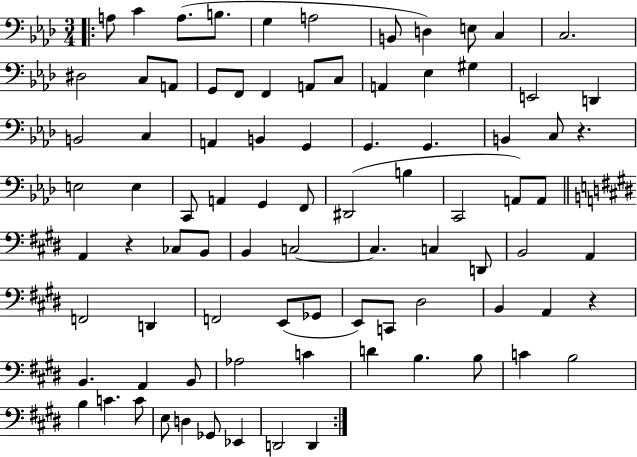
X:1
T:
M:3/4
L:1/8
K:Ab clef=bass
|: =A, C2 (=A,3/2 =B,3/2 | G,2 =A,4 | =B,, =D,2) =E, C,2 | C,6 |
^D,4 C, =A,, | G,, F,, F,,2 =A,, C, | =A,,2 E,2 ^G,2 | =E,,4 =D,,2 |
=B,,4 C,2 | =A,,2 =B,,2 G,,2 | G,,3 G,,3 | =B,,2 C, z3 |
=E,4 =E,2 | C,, =A,,2 G,,2 F,, | (^D,,4 =B,2 | C,,4 =A,,) =A,, ||
K:E clef=bass
A,,2 z2 _C, B,, | B,,2 =C,4- | =C,3 =C,2 =D,, | B,,4 A,,2 |
=F,,4 =D,,2 | =F,,4 (E,, _G,, | E,,) =C,, D,4 | B,,2 A,,2 z2 |
B,,3 A,,2 B,, | _A,4 =C2 | =D2 B,3 B, | =C2 B,4 |
B,2 =C3 =C | E, =D,2 _G,, _E,,2 | =D,,4 =D,,2 :|